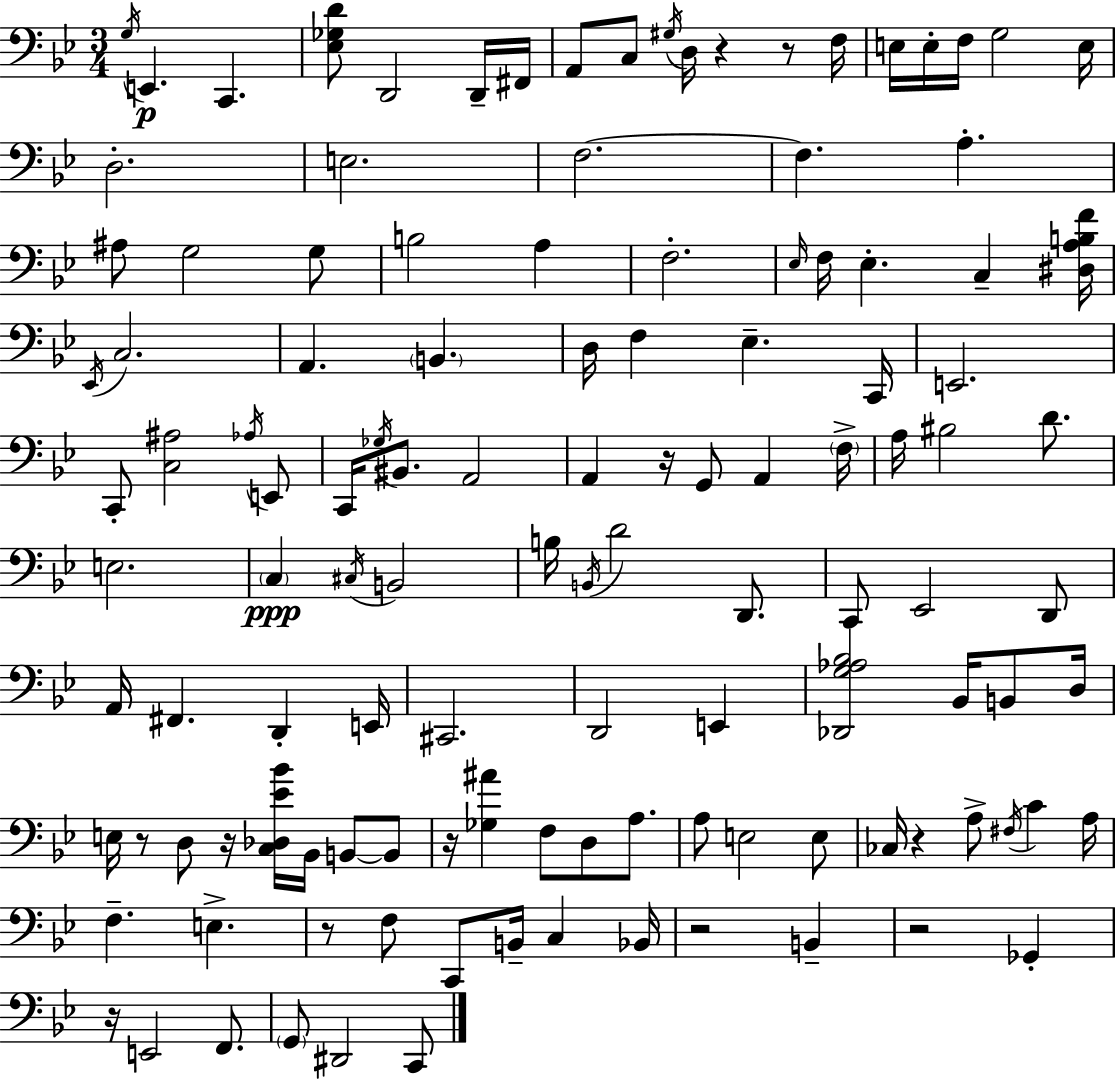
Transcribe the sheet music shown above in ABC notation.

X:1
T:
M:3/4
L:1/8
K:Gm clef=bass
{/G,/2} !p!=E,,3 C,,3 | [E,_G,D] D,,4 !tenuto!D,,/2 ^F,,/2 | A,, C, {/^G,/2} D,/2 z2 z F,/2 | =E,/2 .=E,/2 F,/2 G,4 =E,/2 |
.D,6 | =E,6 | F,6- | F,3 .A,3 |
^A, G,4 G, | =B,4 A,2 | .F,6 | {E,/2} F,/2 .E,3 !tenuto!C,2 [^D,A,=B,F]/2 |
{/E,,/2} C,6 | A,,3 =B,,3 | D,/2 F,2 !tenuto!E,3 C,,/2 | =E,,6 |
.C,, [C,^A,]4 {/_A,/2} =E,, | C,,/2 {/_G,/2} ^B,,3/2 A,,4 | A,,2 z/2 G,, A,,2 !accent!F,/2 | A,/2 ^B,4 D3/2 |
=E,6 | !ppp!C,2 {/^C,/2} =B,,4 | =B,/2 {/=B,,/2} D4 D,,3/2 | C,, E,,4 D,, |
A,,/2 ^F,,3 .D,,2 =E,,/2 | ^C,,6 | D,,4 =E,,2 | [_D,,G,_A,B,]4 B,,/2 =B,, =D,/2 |
=E,/2 z D, z/2 [C,_D,_EB]/2 B,,/2 =B,,- =B,, | z/2 [_G,^A]2 F, D, =A,3/2 | A, =E,4 =E, | _C,/2 z2 !accent!A, {/^F,/2} =C2 A,/2 |
!tenuto!F,3 !accent!=E,3 | z F, C,, !tenuto!=B,,/2 C,2 _B,,/2 | z4 !tenuto!=B,,2 | z4 ._G,,2 |
z/2 =E,,4 F,,3/2 | G,, ^D,,4 C,, |]